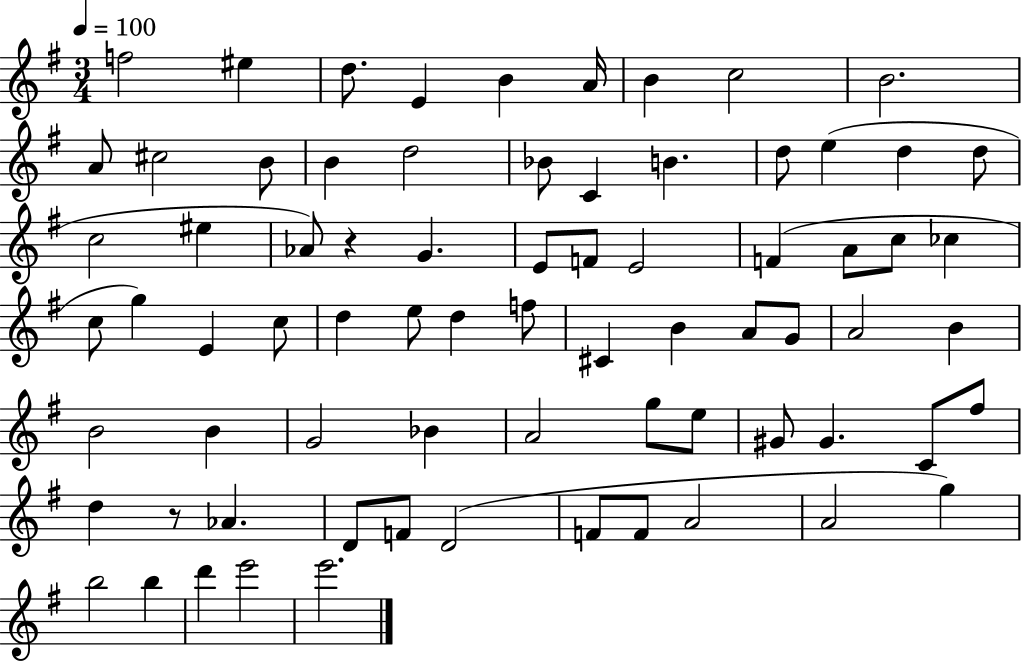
F5/h E#5/q D5/e. E4/q B4/q A4/s B4/q C5/h B4/h. A4/e C#5/h B4/e B4/q D5/h Bb4/e C4/q B4/q. D5/e E5/q D5/q D5/e C5/h E#5/q Ab4/e R/q G4/q. E4/e F4/e E4/h F4/q A4/e C5/e Cb5/q C5/e G5/q E4/q C5/e D5/q E5/e D5/q F5/e C#4/q B4/q A4/e G4/e A4/h B4/q B4/h B4/q G4/h Bb4/q A4/h G5/e E5/e G#4/e G#4/q. C4/e F#5/e D5/q R/e Ab4/q. D4/e F4/e D4/h F4/e F4/e A4/h A4/h G5/q B5/h B5/q D6/q E6/h E6/h.